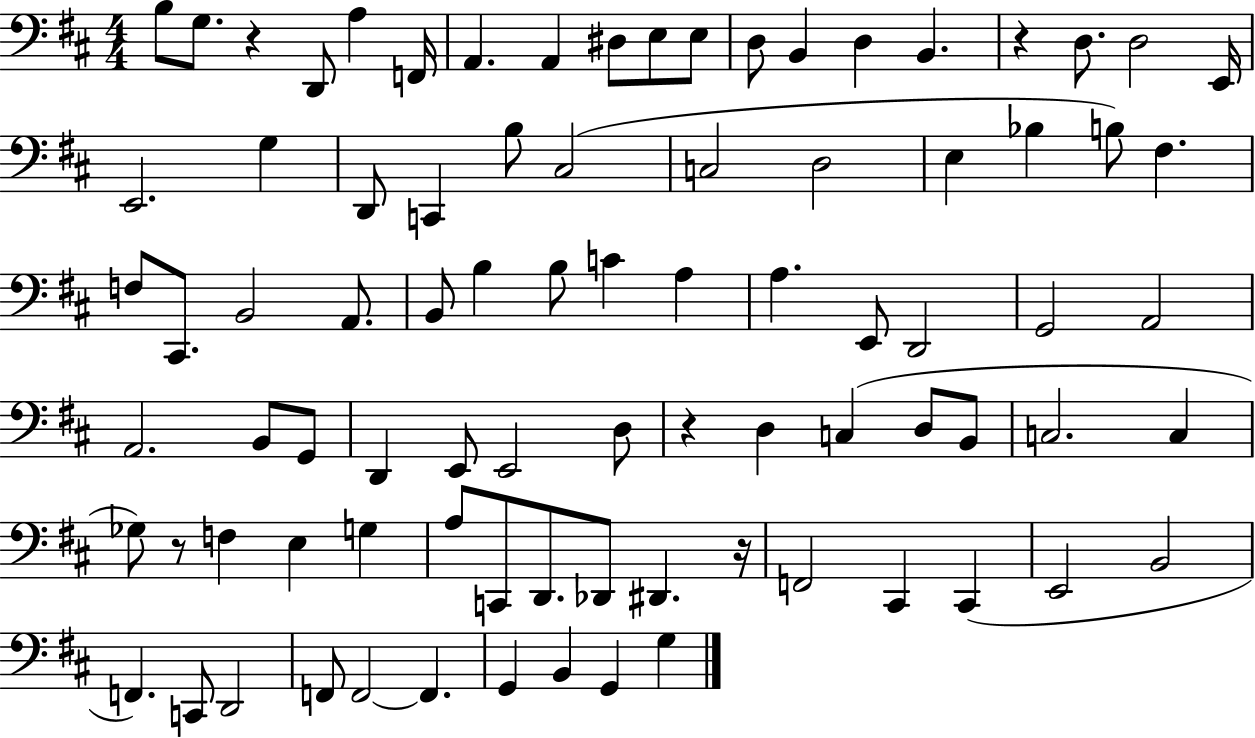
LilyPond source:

{
  \clef bass
  \numericTimeSignature
  \time 4/4
  \key d \major
  b8 g8. r4 d,8 a4 f,16 | a,4. a,4 dis8 e8 e8 | d8 b,4 d4 b,4. | r4 d8. d2 e,16 | \break e,2. g4 | d,8 c,4 b8 cis2( | c2 d2 | e4 bes4 b8) fis4. | \break f8 cis,8. b,2 a,8. | b,8 b4 b8 c'4 a4 | a4. e,8 d,2 | g,2 a,2 | \break a,2. b,8 g,8 | d,4 e,8 e,2 d8 | r4 d4 c4( d8 b,8 | c2. c4 | \break ges8) r8 f4 e4 g4 | a8 c,8 d,8. des,8 dis,4. r16 | f,2 cis,4 cis,4( | e,2 b,2 | \break f,4.) c,8 d,2 | f,8 f,2~ f,4. | g,4 b,4 g,4 g4 | \bar "|."
}